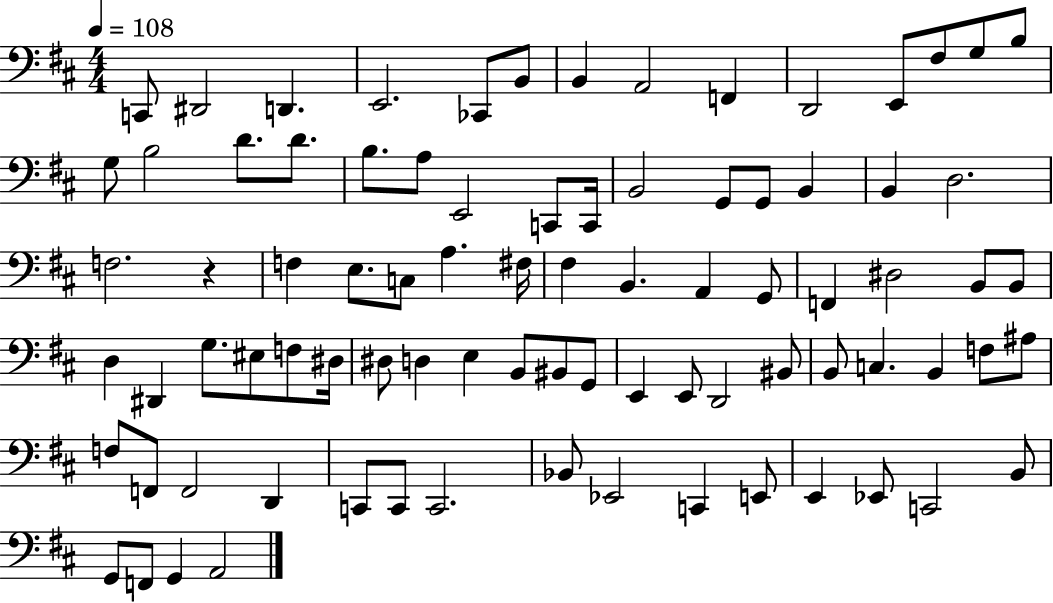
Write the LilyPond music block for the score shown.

{
  \clef bass
  \numericTimeSignature
  \time 4/4
  \key d \major
  \tempo 4 = 108
  c,8 dis,2 d,4. | e,2. ces,8 b,8 | b,4 a,2 f,4 | d,2 e,8 fis8 g8 b8 | \break g8 b2 d'8. d'8. | b8. a8 e,2 c,8 c,16 | b,2 g,8 g,8 b,4 | b,4 d2. | \break f2. r4 | f4 e8. c8 a4. fis16 | fis4 b,4. a,4 g,8 | f,4 dis2 b,8 b,8 | \break d4 dis,4 g8. eis8 f8 dis16 | dis8 d4 e4 b,8 bis,8 g,8 | e,4 e,8 d,2 bis,8 | b,8 c4. b,4 f8 ais8 | \break f8 f,8 f,2 d,4 | c,8 c,8 c,2. | bes,8 ees,2 c,4 e,8 | e,4 ees,8 c,2 b,8 | \break g,8 f,8 g,4 a,2 | \bar "|."
}